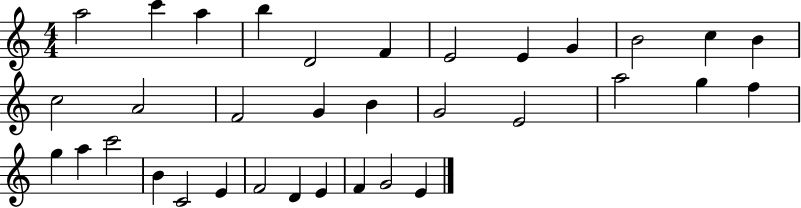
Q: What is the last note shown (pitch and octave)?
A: E4